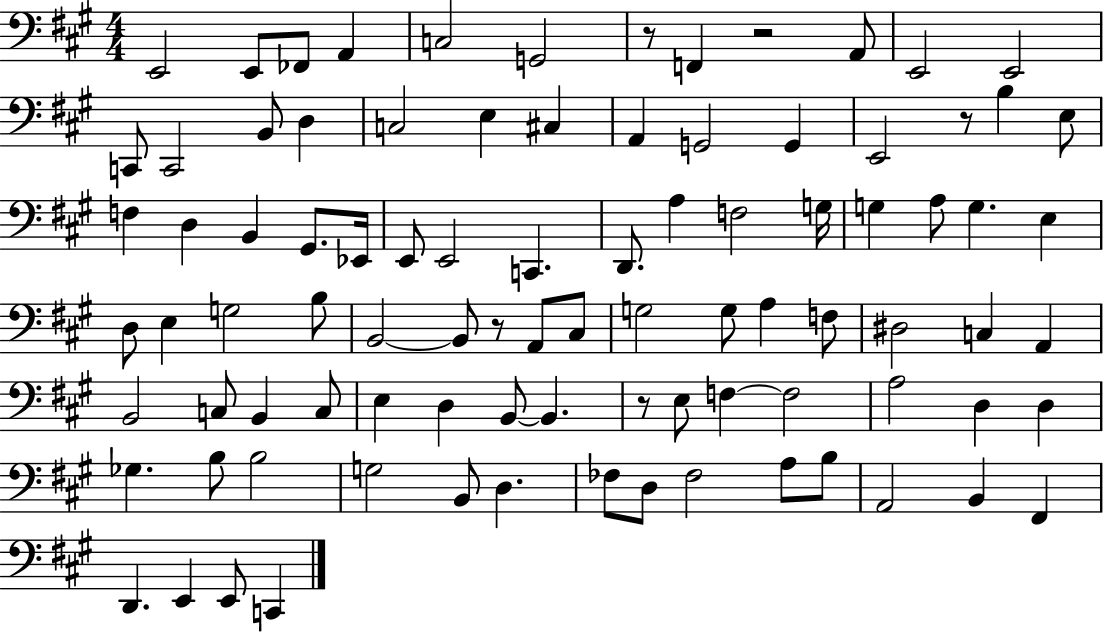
{
  \clef bass
  \numericTimeSignature
  \time 4/4
  \key a \major
  e,2 e,8 fes,8 a,4 | c2 g,2 | r8 f,4 r2 a,8 | e,2 e,2 | \break c,8 c,2 b,8 d4 | c2 e4 cis4 | a,4 g,2 g,4 | e,2 r8 b4 e8 | \break f4 d4 b,4 gis,8. ees,16 | e,8 e,2 c,4. | d,8. a4 f2 g16 | g4 a8 g4. e4 | \break d8 e4 g2 b8 | b,2~ b,8 r8 a,8 cis8 | g2 g8 a4 f8 | dis2 c4 a,4 | \break b,2 c8 b,4 c8 | e4 d4 b,8~ b,4. | r8 e8 f4~ f2 | a2 d4 d4 | \break ges4. b8 b2 | g2 b,8 d4. | fes8 d8 fes2 a8 b8 | a,2 b,4 fis,4 | \break d,4. e,4 e,8 c,4 | \bar "|."
}